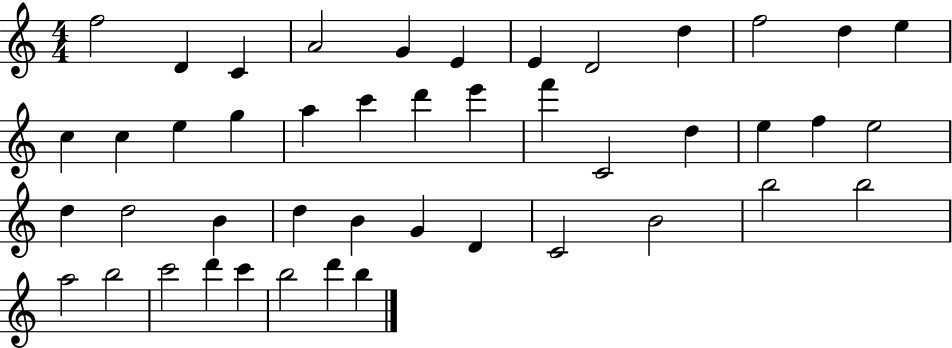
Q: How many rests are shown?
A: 0